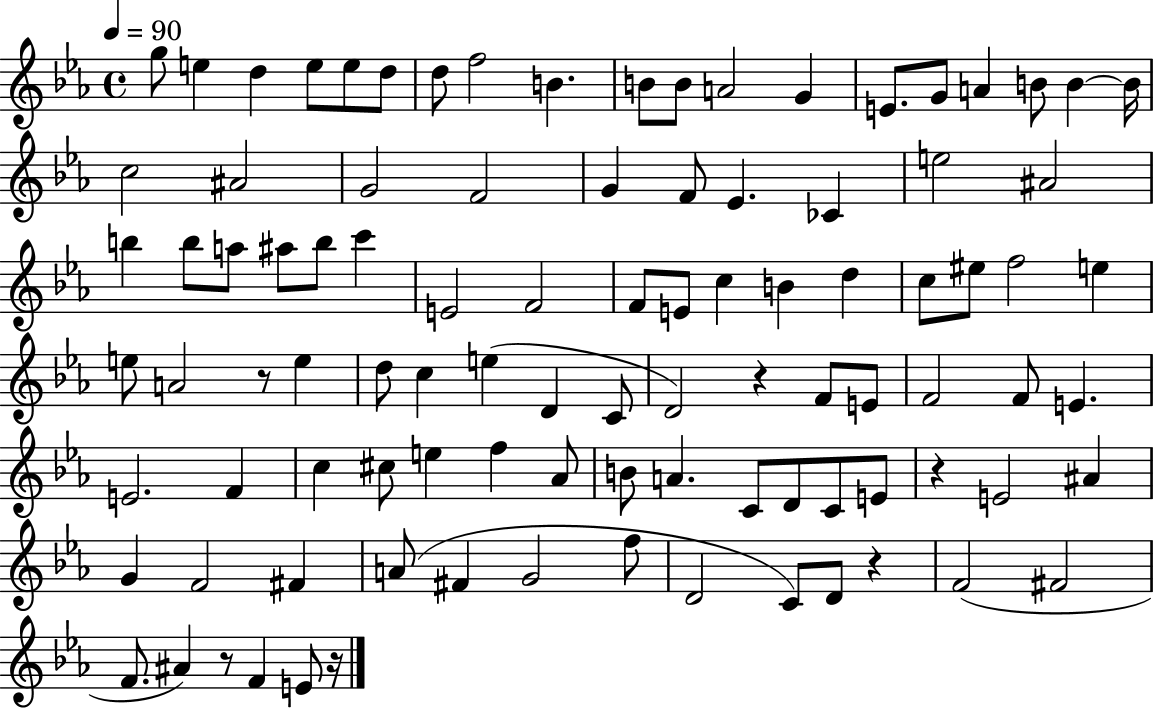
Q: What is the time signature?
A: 4/4